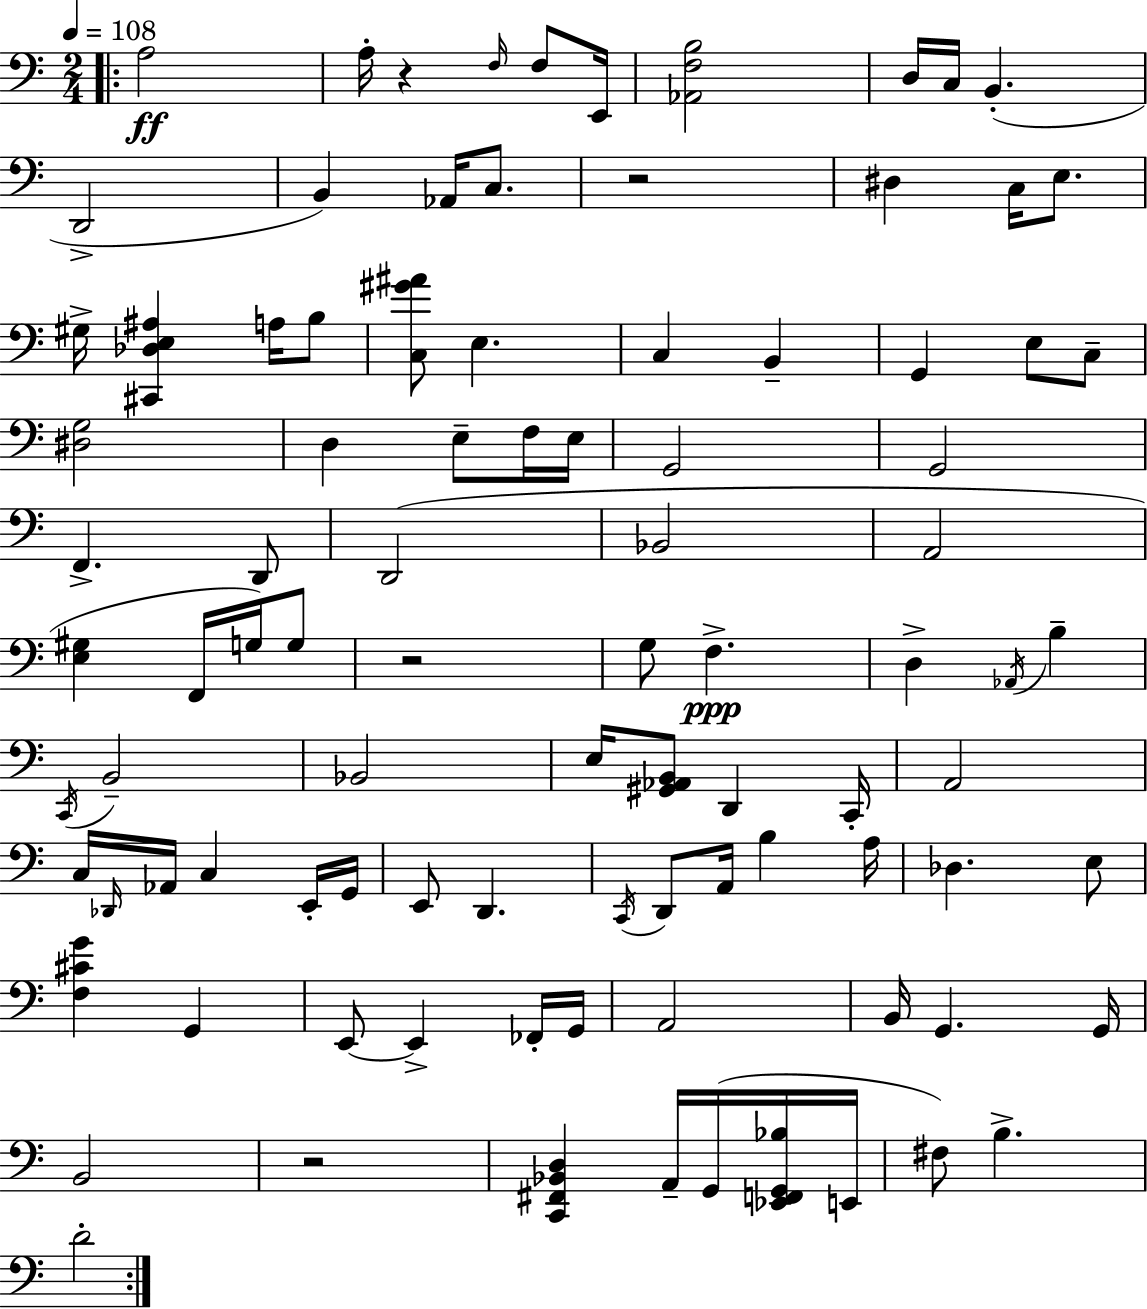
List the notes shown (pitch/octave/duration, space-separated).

A3/h A3/s R/q {F3/s} F3/e E2/s [Ab2,F3,B3]/h D3/s C3/s B2/q. D2/h B2/q Ab2/s C3/e. R/h D#3/q C3/s E3/e. G#3/s [C#2,Db3,E3,A#3]/q A3/s B3/e [C3,G#4,A#4]/e E3/q. C3/q B2/q G2/q E3/e C3/e [D#3,G3]/h D3/q E3/e F3/s E3/s G2/h G2/h F2/q. D2/e D2/h Bb2/h A2/h [E3,G#3]/q F2/s G3/s G3/e R/h G3/e F3/q. D3/q {Ab2/s} B3/q {C2/s} B2/h Bb2/h E3/s [G#2,Ab2,B2]/e D2/q C2/s A2/h C3/s {Db2/s} Ab2/s C3/q E2/s G2/s E2/e D2/q. {C2/s} D2/e A2/s B3/q A3/s Db3/q. E3/e [F3,C#4,G4]/q G2/q E2/e E2/q Fb2/s G2/s A2/h B2/s G2/q. G2/s B2/h R/h [C2,F#2,Bb2,D3]/q A2/s G2/s [Eb2,F2,G2,Bb3]/s E2/s F#3/e B3/q. D4/h